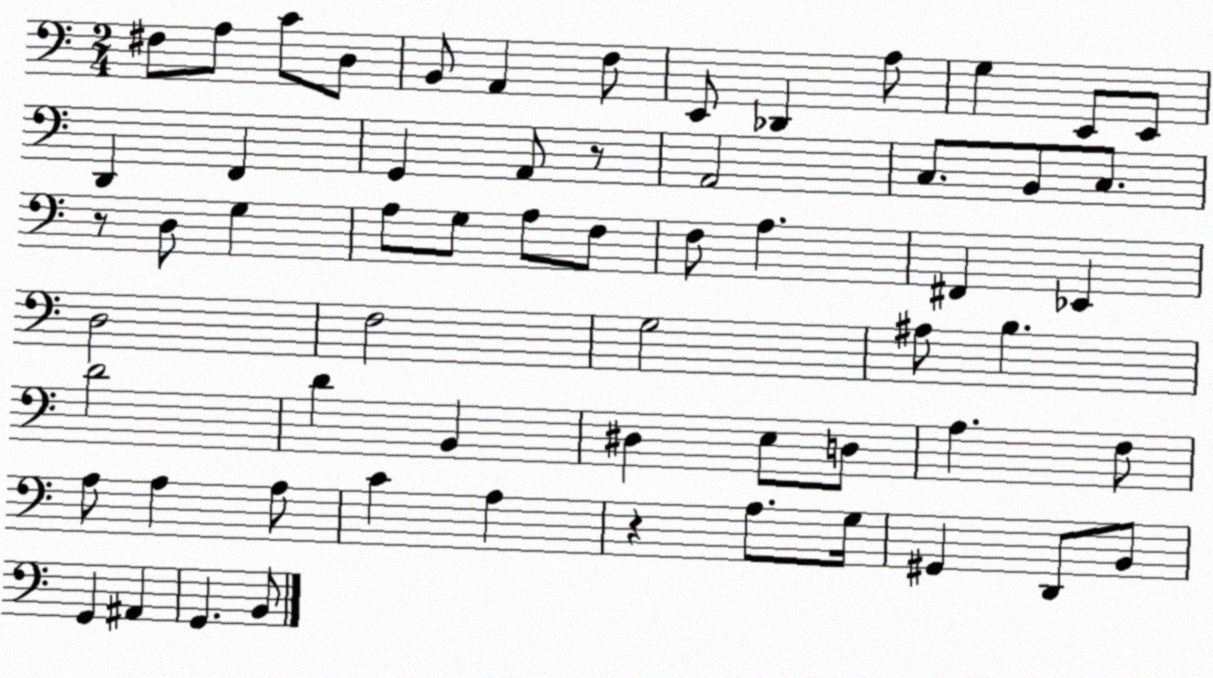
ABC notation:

X:1
T:
M:2/4
L:1/8
K:C clef=bass
^F, A, C D, | B,, A,,2 F, | E,, _D,,2 A, | G,2 E,, E,, |
D,,2 F,,2 | G,,2 A,, z | A,,4 | C,3/2 B,, C,3/2 |
z D, G,2 | A, G, A, F, | F, A,3 | ^F,,2 _E,,2 |
D,4 | F,4 | G,4 | ^A, B,3 |
D4 | D2 B,,2 | ^D,2 E, =D, | A,3 F, |
A, A,2 A, | C2 A,2 | z2 A,3/2 G,/2 | ^G,,2 D,, B,, |
G,,2 ^A,,2 | G,,3 B,, |]